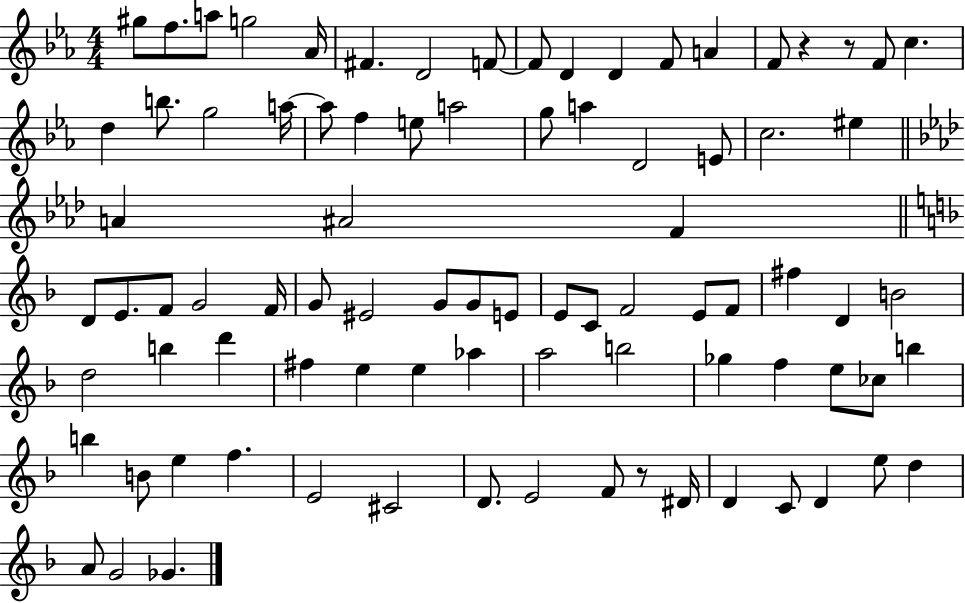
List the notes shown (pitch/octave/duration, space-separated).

G#5/e F5/e. A5/e G5/h Ab4/s F#4/q. D4/h F4/e F4/e D4/q D4/q F4/e A4/q F4/e R/q R/e F4/e C5/q. D5/q B5/e. G5/h A5/s A5/e F5/q E5/e A5/h G5/e A5/q D4/h E4/e C5/h. E#5/q A4/q A#4/h F4/q D4/e E4/e. F4/e G4/h F4/s G4/e E#4/h G4/e G4/e E4/e E4/e C4/e F4/h E4/e F4/e F#5/q D4/q B4/h D5/h B5/q D6/q F#5/q E5/q E5/q Ab5/q A5/h B5/h Gb5/q F5/q E5/e Cb5/e B5/q B5/q B4/e E5/q F5/q. E4/h C#4/h D4/e. E4/h F4/e R/e D#4/s D4/q C4/e D4/q E5/e D5/q A4/e G4/h Gb4/q.